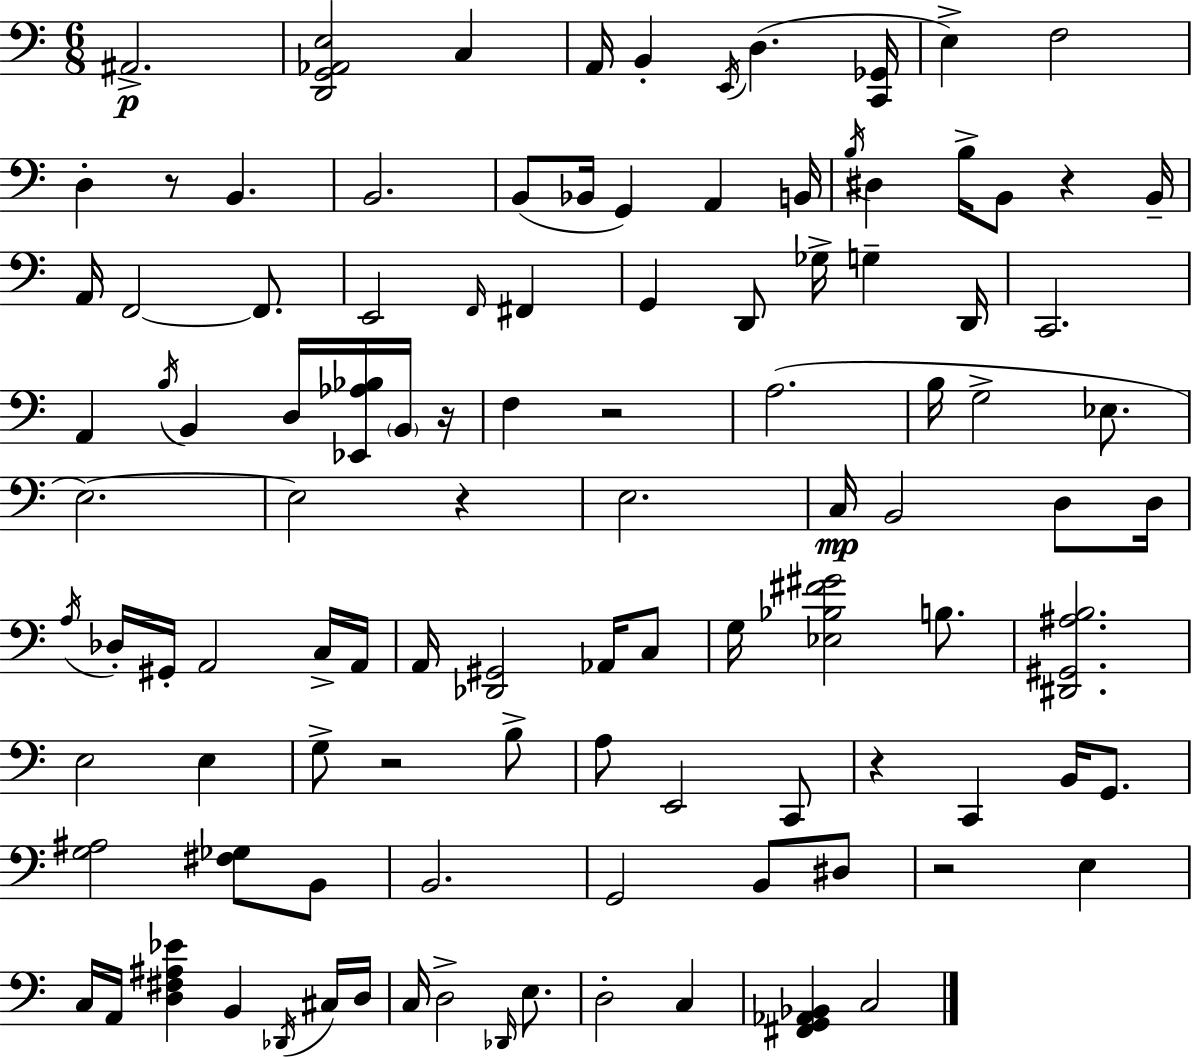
{
  \clef bass
  \numericTimeSignature
  \time 6/8
  \key c \major
  ais,2.->\p | <d, g, aes, e>2 c4 | a,16 b,4-. \acciaccatura { e,16 }( d4. <c, ges,>16 | e4->) f2 | \break d4-. r8 b,4. | b,2. | b,8( bes,16 g,4) a,4 b,16 | \acciaccatura { b16 } dis4 b16-> b,8 r4 b,16-- | \break a,16 f,2~ f,8. | e,2 \grace { f,16 } fis,4 | g,4 d,8 ges16-> g4-- d,16 | c,2. | \break a,4 \acciaccatura { b16 } b,4 d16 <ees, aes bes>16 \parenthesize b,16 r16 | f4 r2 | a2.( | b16 g2-> ees8. | \break e2.~) | e2 r4 | e2. | c16\mp b,2 d8 d16 | \break \acciaccatura { a16 } des16-. gis,16-. a,2 c16-> a,16 | a,16 <des, gis,>2 aes,16 c8 | g16 <ees bes fis' gis'>2 b8. | <dis, gis, ais b>2. | \break e2 e4 | g8-> r2 b8-> | a8 e,2 c,8 | r4 c,4 b,16 g,8. | \break <g ais>2 <fis ges>8 b,8 | b,2. | g,2 b,8 dis8 | r2 e4 | \break c16 a,16 <d fis ais ees'>4 b,4 \acciaccatura { des,16 } cis16 d16 | c16 d2-> \grace { des,16 } e8. | d2-. c4 | <fis, g, aes, bes,>4 c2 | \break \bar "|."
}